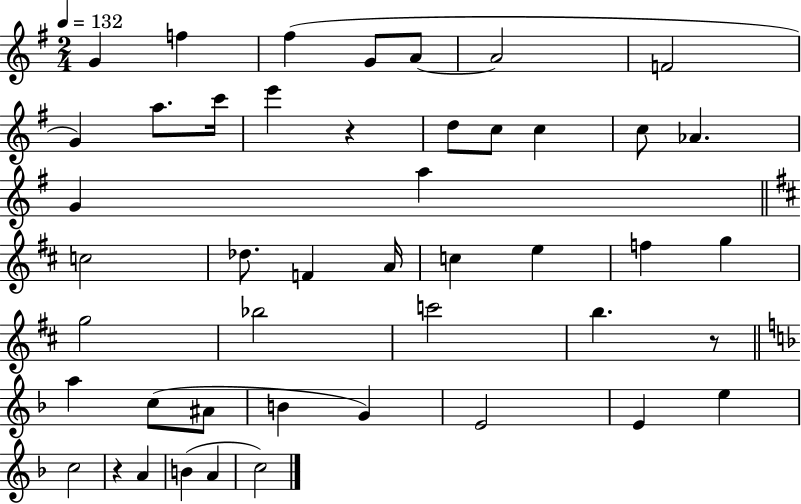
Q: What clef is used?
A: treble